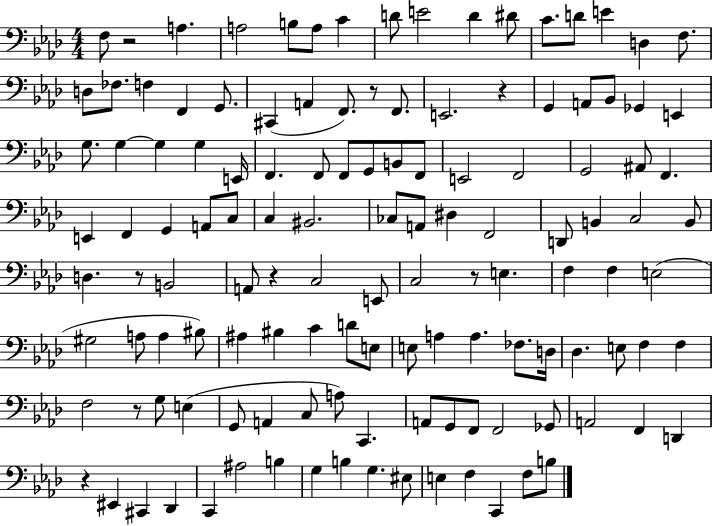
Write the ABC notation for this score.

X:1
T:
M:4/4
L:1/8
K:Ab clef=bass
F, z4 =A,3 | =A,4 =B, =A, C2 | =D =E4 =D2 ^D | C3/2 =D =E2 =D,2 F,3/2 |
=D, _F,3/2 =F,2 =F,,2 G,,3/2 | (^C,,2 =A,,2 F,,3/2) z F,,3/2 | =E,,6 z2 | G,,2 =A,, B,, _G,,2 =E,,2 |
G,3/2 G,2- G,2 G,2 =E,,/2 | F,,3 F,, F,, G,, =B,, F,, | =E,,4 F,,4 | G,,4 ^A,, F,,3 |
=E,,2 F,,2 G,,2 =A,, C, | C,2 ^B,,6 | _C, =A,, ^D,2 F,,4 | =D,, =B,,2 C,4 =B,, |
=D,3 z =B,,4 | =A,, z2 C,4 =E,, | C,4 z =E,3 | F,2 F,2 (=E,4 |
^G,4 =A, =A,2 ^B,) | ^A,2 ^B,2 C2 =D =E, | =E, =A,2 =A,3 _F,3/2 =D,/2 | D,3 =E, F,2 F,2 |
F,4 z G, (=E,2 | G,, =A,,2 C, =A,) C,,3 | =A,, G,, F,, F,,4 _G,, | =A,,4 F,,2 =D,,2 |
z2 ^E,,2 ^C,,2 D,,2 | C,,2 ^A,4 =B,2 | G,2 =B,2 G,3 ^E, | =E,2 F,2 C,,2 F, =B, |]